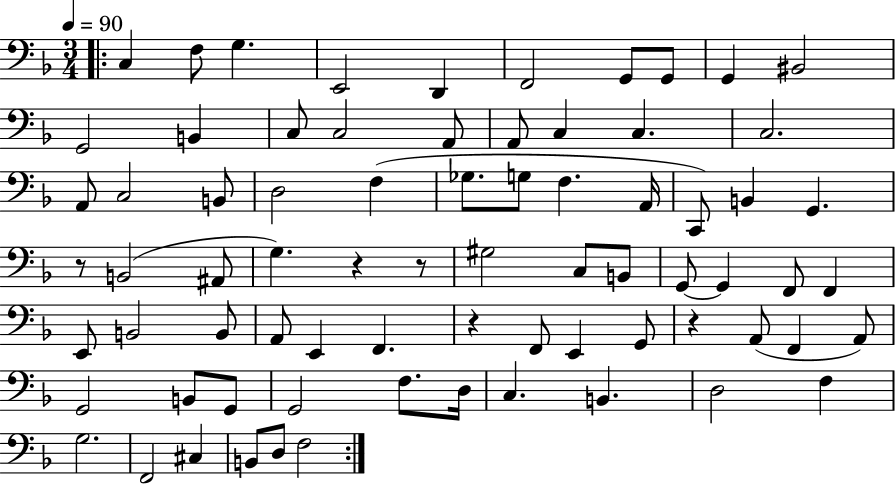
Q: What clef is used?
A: bass